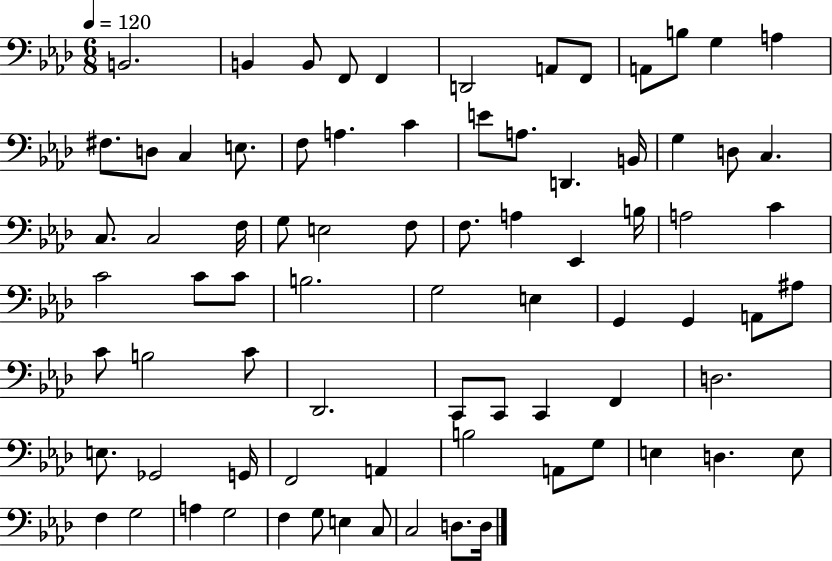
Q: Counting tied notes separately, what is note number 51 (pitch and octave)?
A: C4